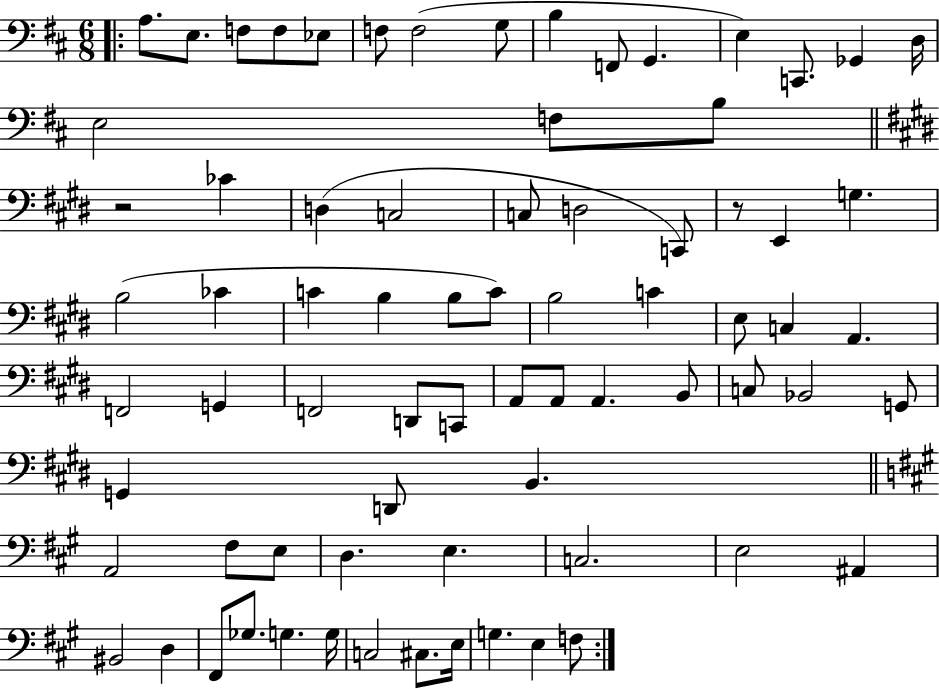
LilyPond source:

{
  \clef bass
  \numericTimeSignature
  \time 6/8
  \key d \major
  \repeat volta 2 { \bar ".|:" a8. e8. f8 f8 ees8 | f8 f2( g8 | b4 f,8 g,4. | e4) c,8. ges,4 d16 | \break e2 f8 b8 | \bar "||" \break \key e \major r2 ces'4 | d4( c2 | c8 d2 c,8) | r8 e,4 g4. | \break b2( ces'4 | c'4 b4 b8 c'8) | b2 c'4 | e8 c4 a,4. | \break f,2 g,4 | f,2 d,8 c,8 | a,8 a,8 a,4. b,8 | c8 bes,2 g,8 | \break g,4 d,8 b,4. | \bar "||" \break \key a \major a,2 fis8 e8 | d4. e4. | c2. | e2 ais,4 | \break bis,2 d4 | fis,8 ges8. g4. g16 | c2 cis8. e16 | g4. e4 f8 | \break }
}